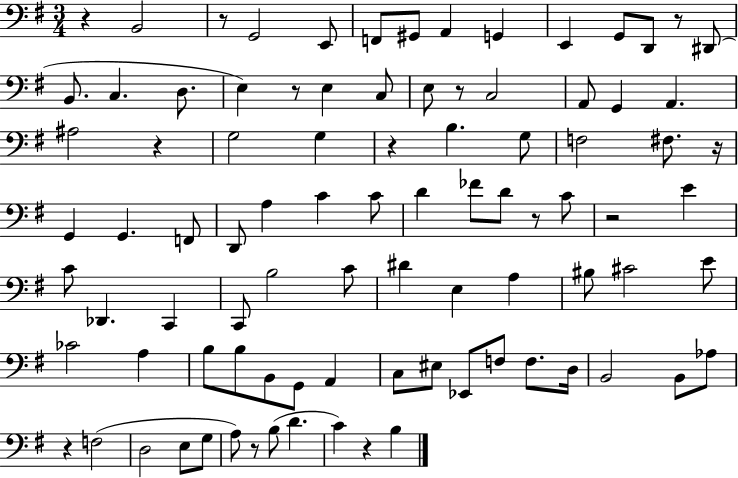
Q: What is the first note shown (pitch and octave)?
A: B2